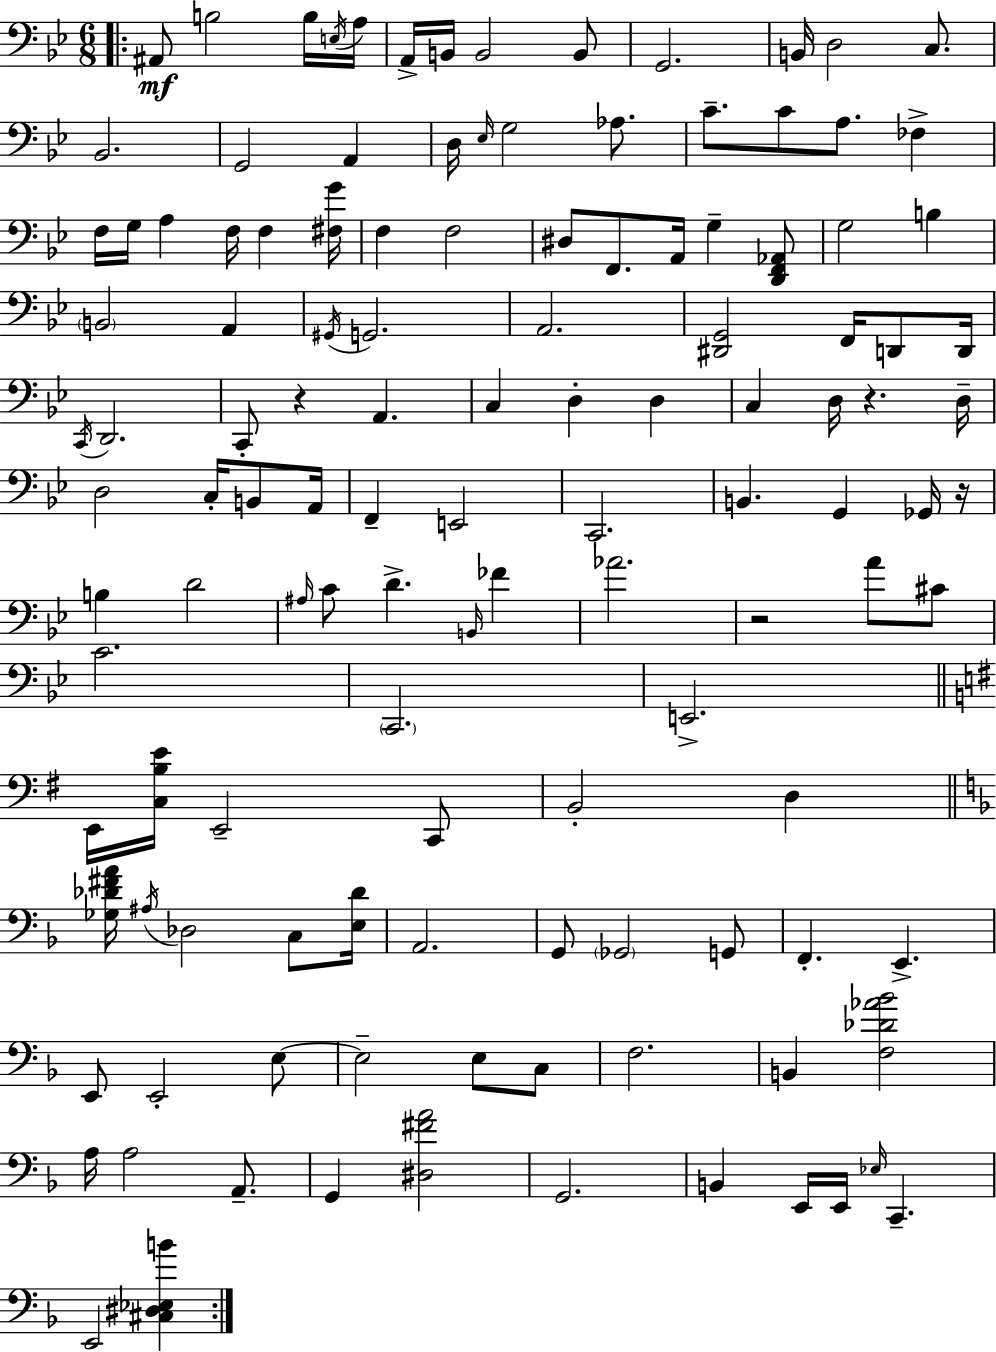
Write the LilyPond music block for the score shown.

{
  \clef bass
  \numericTimeSignature
  \time 6/8
  \key g \minor
  \repeat volta 2 { \bar ".|:" ais,8\mf b2 b16 \acciaccatura { e16 } a16 | a,16-> b,16 b,2 b,8 | g,2. | b,16 d2 c8. | \break bes,2. | g,2 a,4 | d16 \grace { ees16 } g2 aes8. | c'8.-- c'8 a8. fes4-> | \break f16 g16 a4 f16 f4 <fis g'>16 | f4 f2 | dis8 f,8. a,16 g4-- <d, f, aes,>8 | g2 b4 | \break \parenthesize b,2 a,4 | \acciaccatura { gis,16 } g,2. | a,2. | <dis, g,>2 f,16 d,8 d,16 | \break \acciaccatura { c,16 } d,2. | c,8-. r4 a,4. | c4 d4-. d4 | c4 d16 r4. d16-- | \break d2 c16-. b,8 a,16 | f,4-- e,2 | c,2. | b,4. g,4 ges,16 r16 | \break b4 d'2 | \grace { ais16 } c'8 d'4.-> \grace { b,16 } fes'4 | aes'2. | r2 a'8 cis'8 | \break c'2. | \parenthesize c,2. | e,2.-> | \bar "||" \break \key e \minor e,16 <c b e'>16 e,2-- c,8 | b,2-. d4 | \bar "||" \break \key f \major <ges des' fis' a'>16 \acciaccatura { ais16 } des2 c8 <e des'>16 | a,2. | g,8 \parenthesize ges,2 g,8 | f,4.-. e,4.-> | \break e,8 e,2-. e8~ | e2-- e8 c8 | f2. | b,4 <f des' aes' bes'>2 | \break a16 a2 a,8.-- | g,4 <dis fis' a'>2 | g,2. | b,4 e,16 e,16 \grace { ees16 } c,4.-- | \break e,2 <cis dis ees b'>4 | }
}